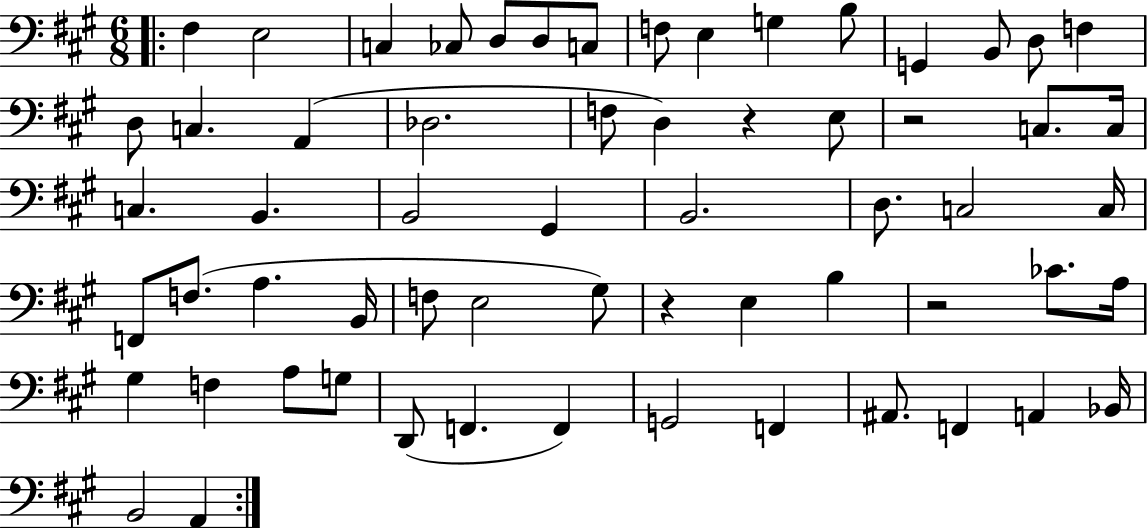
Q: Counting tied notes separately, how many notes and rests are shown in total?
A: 62